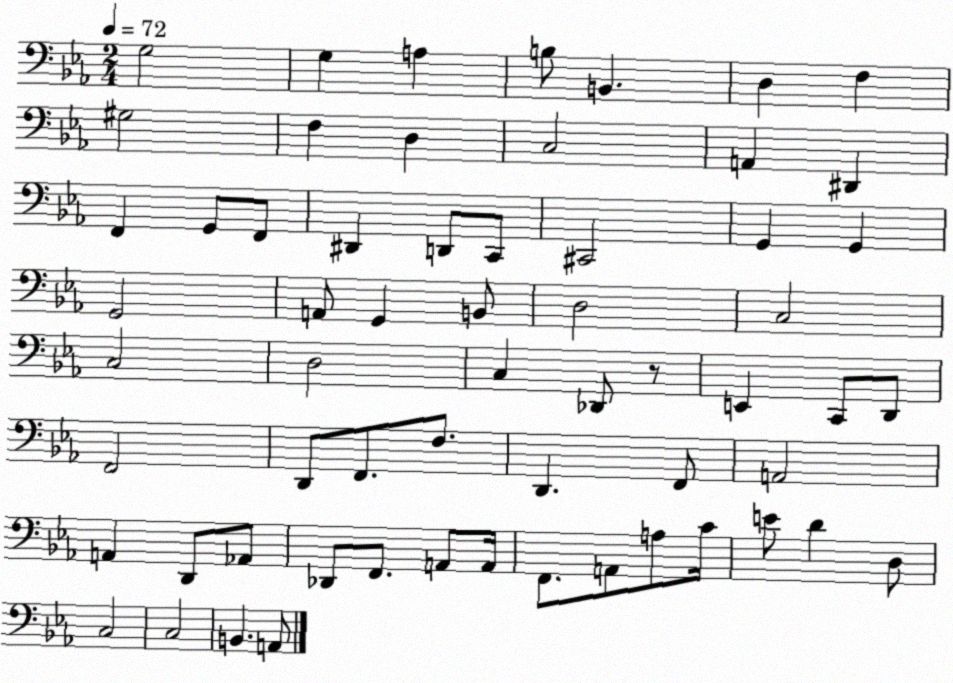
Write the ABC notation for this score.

X:1
T:
M:2/4
L:1/8
Q:1/4=72
K:Eb clef=bass
G,4 | G,2 =A,2 | =B, =B,,3 | D,2 F,2 |
^G,4 | F,2 D,2 | C,4 | =A,,2 ^D,,2 |
F,,2 G,, F,, | ^D,,2 =D,, C,, | ^C,,4 | G,,2 G,,2 |
G,,4 | =A,, G,,2 =B,, | D,4 | C,4 |
C,4 | D,4 | C,2 _D,, z | =E,,2 C,, D,, |
F,,4 | D,, F,,3/2 F,3/2 | D,,3 F,, | =A,,4 |
=A,,2 D,, _A,, | _D,, F,,3/2 =A,, =A,,/2 | F,,3/2 =A,, =A, C/2 | =E D2 D, |
C,4 | C,4 | =B,,3 =A,, |]